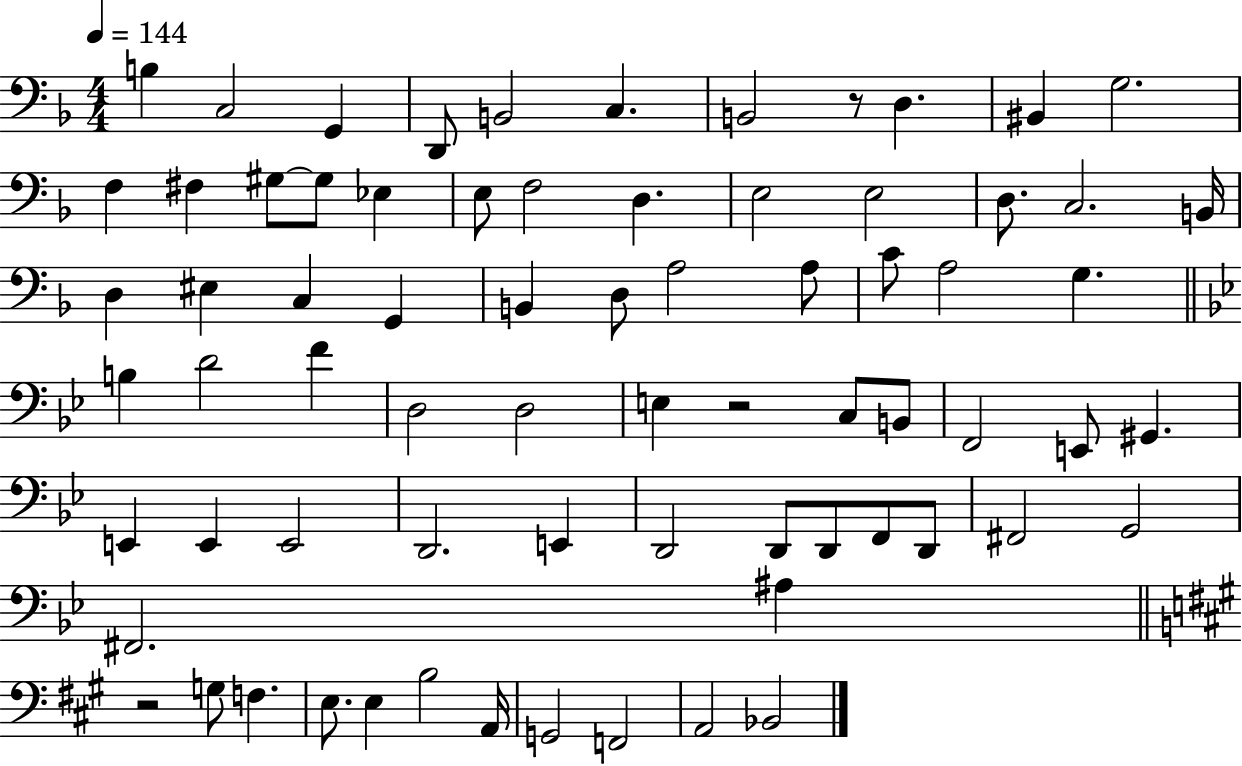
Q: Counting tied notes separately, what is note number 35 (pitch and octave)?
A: B3